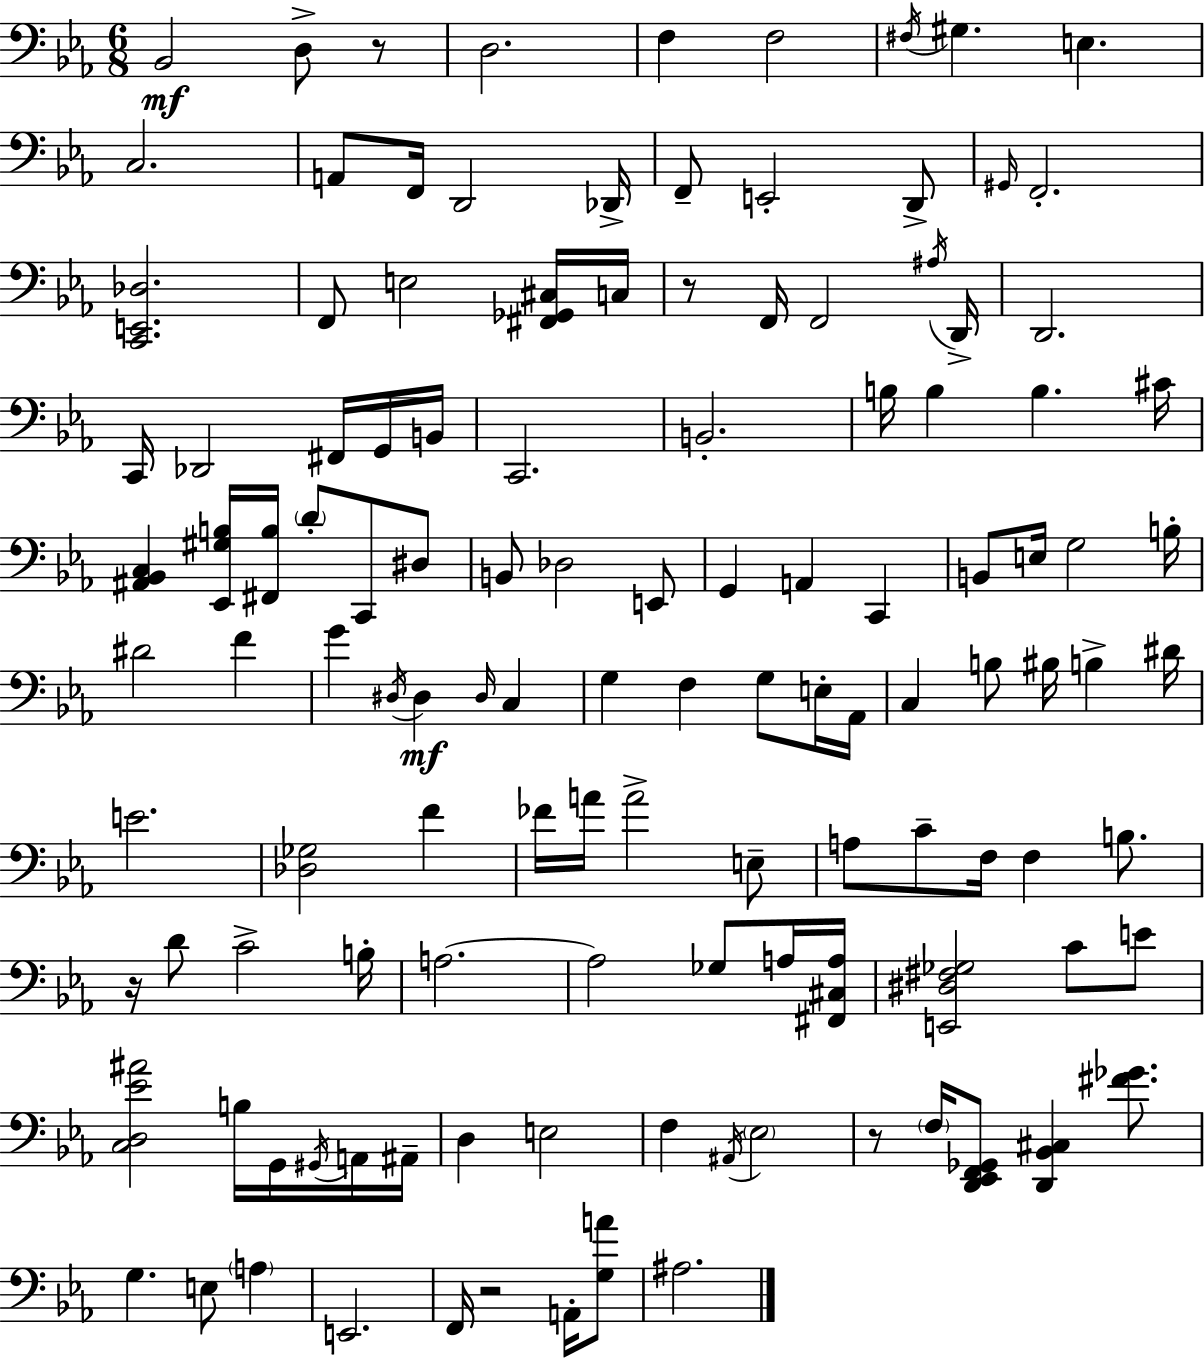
Bb2/h D3/e R/e D3/h. F3/q F3/h {F#3/s} G#3/q. E3/q. C3/h. A2/e F2/s D2/h Db2/s F2/e E2/h D2/e {G#2/s} F2/h. [C2,E2,Db3]/h. F2/e E3/h [F#2,Gb2,C#3]/s C3/s R/e F2/s F2/h {A#3/s} D2/s D2/h. C2/s Db2/h F#2/s G2/s B2/s C2/h. B2/h. B3/s B3/q B3/q. C#4/s [A#2,Bb2,C3]/q [Eb2,G#3,B3]/s [F#2,B3]/s D4/e C2/e D#3/e B2/e Db3/h E2/e G2/q A2/q C2/q B2/e E3/s G3/h B3/s D#4/h F4/q G4/q {D#3/s} D#3/q {D#3/s} C3/q G3/q F3/q G3/e E3/s Ab2/s C3/q B3/e B#3/s B3/q D#4/s E4/h. [Db3,Gb3]/h F4/q Fb4/s A4/s A4/h E3/e A3/e C4/e F3/s F3/q B3/e. R/s D4/e C4/h B3/s A3/h. A3/h Gb3/e A3/s [F#2,C#3,A3]/s [E2,D#3,F#3,Gb3]/h C4/e E4/e [C3,D3,Eb4,A#4]/h B3/s G2/s {G#2/s} A2/s A#2/s D3/q E3/h F3/q {A#2/s} Eb3/h R/e F3/s [D2,Eb2,F2,Gb2]/e [D2,Bb2,C#3]/q [F#4,Gb4]/e. G3/q. E3/e A3/q E2/h. F2/s R/h A2/s [G3,A4]/e A#3/h.